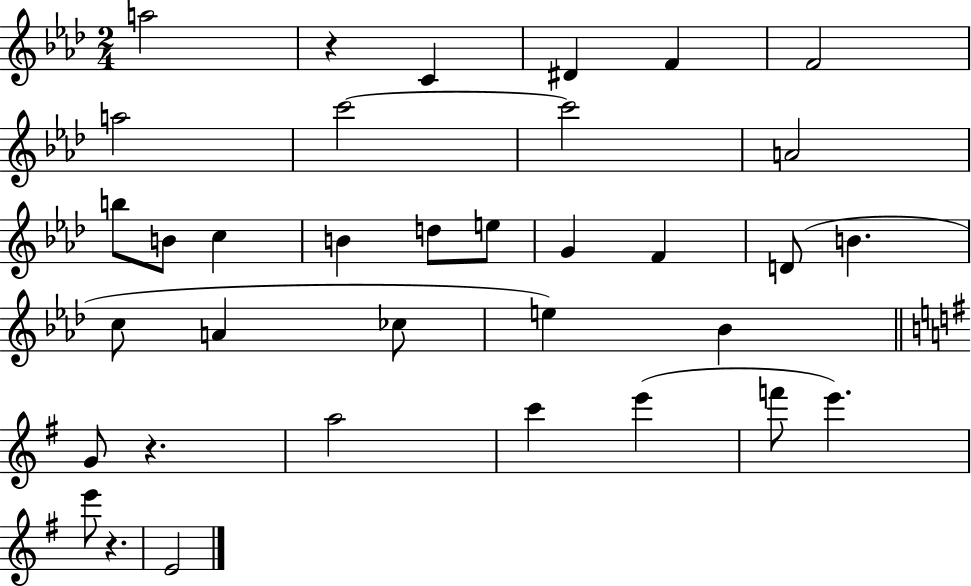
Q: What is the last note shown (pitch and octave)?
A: E4